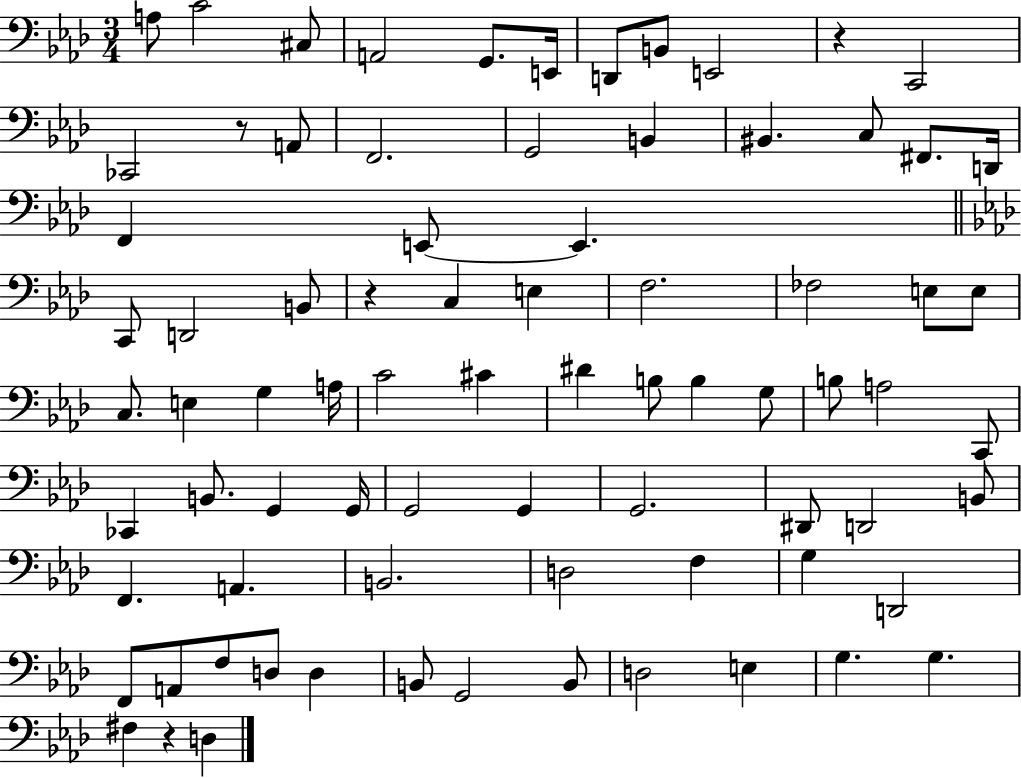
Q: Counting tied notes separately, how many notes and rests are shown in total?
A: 79